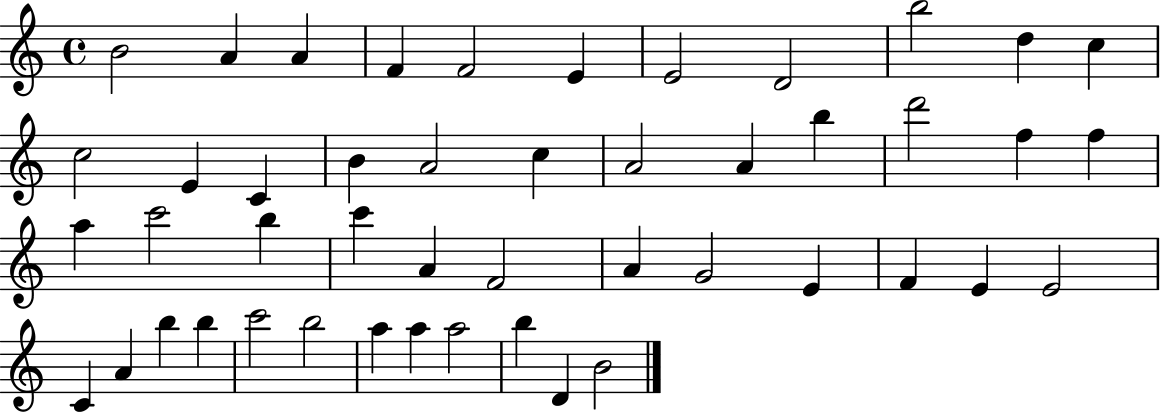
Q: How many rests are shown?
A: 0